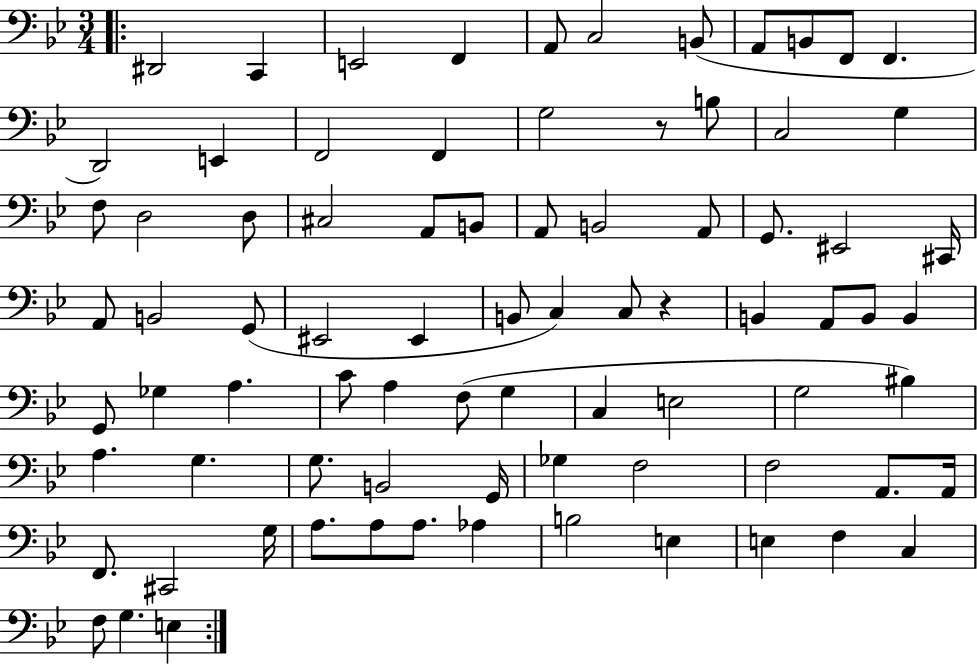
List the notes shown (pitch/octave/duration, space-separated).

D#2/h C2/q E2/h F2/q A2/e C3/h B2/e A2/e B2/e F2/e F2/q. D2/h E2/q F2/h F2/q G3/h R/e B3/e C3/h G3/q F3/e D3/h D3/e C#3/h A2/e B2/e A2/e B2/h A2/e G2/e. E#2/h C#2/s A2/e B2/h G2/e E#2/h E#2/q B2/e C3/q C3/e R/q B2/q A2/e B2/e B2/q G2/e Gb3/q A3/q. C4/e A3/q F3/e G3/q C3/q E3/h G3/h B#3/q A3/q. G3/q. G3/e. B2/h G2/s Gb3/q F3/h F3/h A2/e. A2/s F2/e. C#2/h G3/s A3/e. A3/e A3/e. Ab3/q B3/h E3/q E3/q F3/q C3/q F3/e G3/q. E3/q